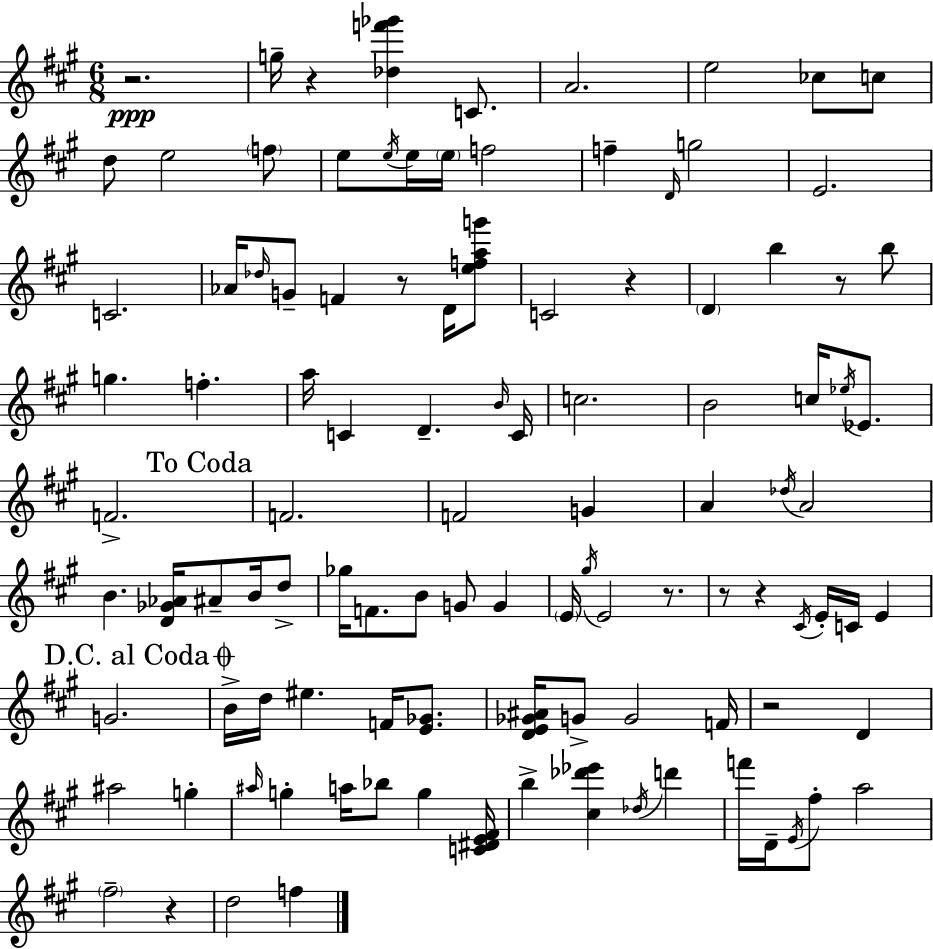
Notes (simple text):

R/h. G5/s R/q [Db5,F6,Gb6]/q C4/e. A4/h. E5/h Cb5/e C5/e D5/e E5/h F5/e E5/e {E5/s} E5/s E5/s F5/h F5/q {D4/s} G5/h E4/h. C4/h. Ab4/s {Db5/s} G4/e F4/q R/e D4/s [E5,F5,A5,G6]/e C4/h R/q D4/q B5/q R/e B5/e G5/q. F5/q. A5/s C4/q D4/q. {B4/s} C4/s C5/h. B4/h C5/s {Eb5/s} Eb4/e. F4/h. F4/h. F4/h G4/q A4/q {Db5/s} A4/h B4/q. [D4,Gb4,Ab4]/s A#4/e B4/s D5/e Gb5/s F4/e. B4/e G4/e G4/q E4/s {G#5/s} E4/h R/e. R/e R/q {C#4/s} E4/s C4/s E4/q G4/h. B4/s D5/s E#5/q. F4/s [E4,Gb4]/e. [D4,E4,Gb4,A#4]/s G4/e G4/h F4/s R/h D4/q A#5/h G5/q {A#5/s} G5/q A5/s Bb5/e G5/q [C4,D#4,E4,F#4]/s B5/q [C#5,Db6,Eb6]/q {Db5/s} D6/q F6/s D4/s {E4/s} F#5/e A5/h F#5/h R/q D5/h F5/q